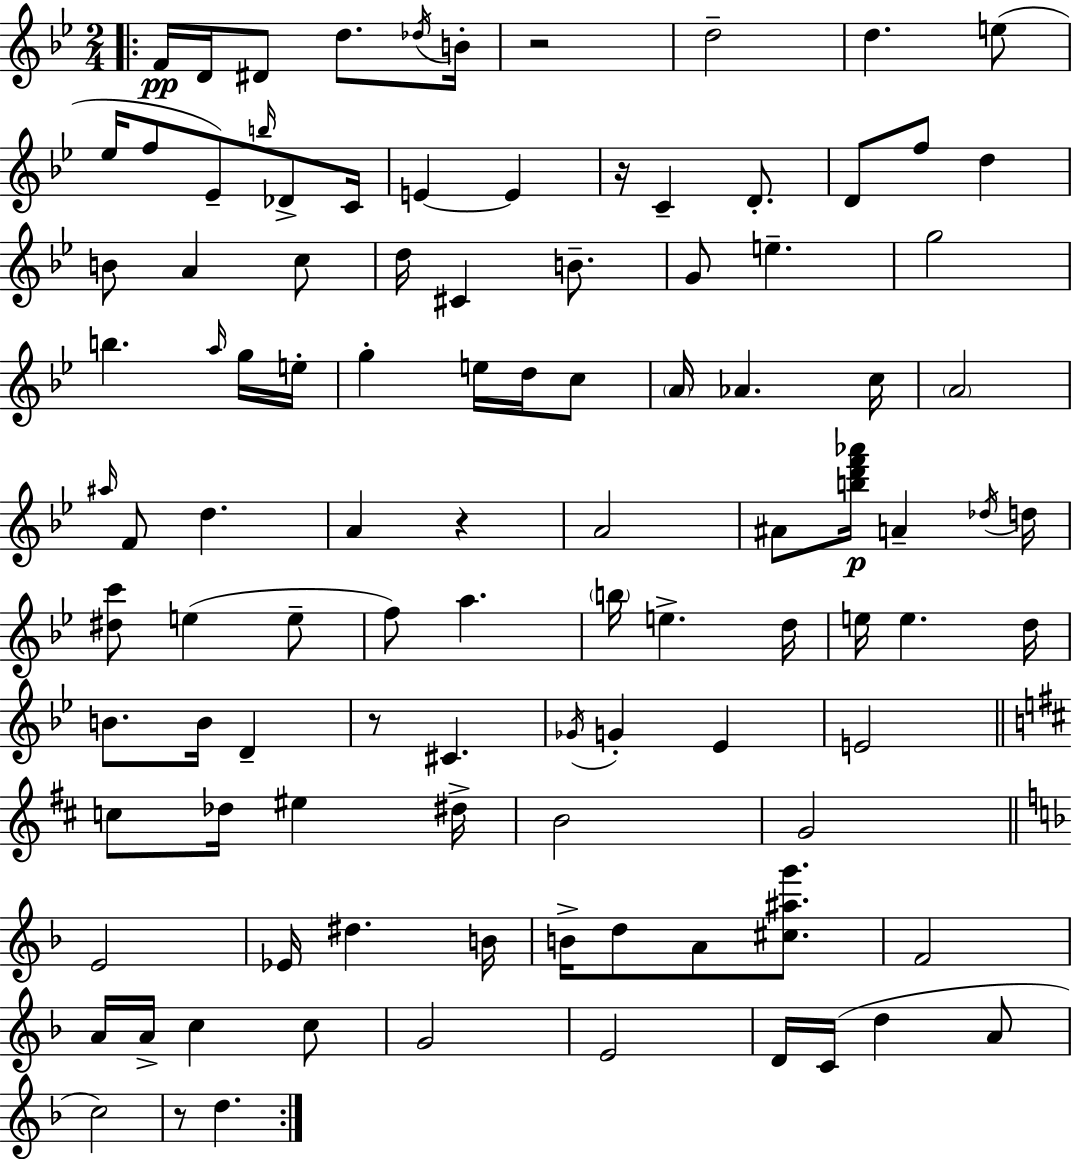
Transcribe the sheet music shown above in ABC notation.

X:1
T:
M:2/4
L:1/8
K:Gm
|: !pp!F/2 D/2 ^D =d3/2 {/_d/2} .=B/2 | z4 | !tenuto!d4 | d3 (=e |
e/2 f !tenuto!E) {=b/2} !accent!_D C/2 | =E2- =E2 | z/2 !tenuto!C2 .D3/2 | D f d2 |
=B A2 c | d/2 ^C2 !tenuto!=B3/2 | G !tenuto!=e3 | g4 |
=b3 {a/2} g/2 .=e/2 | .g2 =e/2 d/2 c | A/2 _A3 c/2 | A4 |
{^a/2} F d3 | A2 z2 | A4 | ^A !p![=bd'f'_a']/2 !tenuto!=A2 {/_d/2} =d/2 |
[^dc'] (=e2 !tenuto!=e | f) a3 | =b/2 !accent!=e3 d/2 | =e/2 =e3 d/2 |
=B3/2 =B/2 !tenuto!D2 | z ^C3 | {/_G/2} .=G2 E2 | =E4 ||
K:D
=c _d/2 ^e2 !accent!^d/2 | B4 | G4 ||
K:Dm
E4 | _E/2 ^d3 =B/2 | !accent!=B/2 d A [^c^ag']3/2 | F4 |
A/2 !accent!A/2 c2 c | G4 | E4 | D/2 (C/2 d2 A |
c4) | z d3 :|